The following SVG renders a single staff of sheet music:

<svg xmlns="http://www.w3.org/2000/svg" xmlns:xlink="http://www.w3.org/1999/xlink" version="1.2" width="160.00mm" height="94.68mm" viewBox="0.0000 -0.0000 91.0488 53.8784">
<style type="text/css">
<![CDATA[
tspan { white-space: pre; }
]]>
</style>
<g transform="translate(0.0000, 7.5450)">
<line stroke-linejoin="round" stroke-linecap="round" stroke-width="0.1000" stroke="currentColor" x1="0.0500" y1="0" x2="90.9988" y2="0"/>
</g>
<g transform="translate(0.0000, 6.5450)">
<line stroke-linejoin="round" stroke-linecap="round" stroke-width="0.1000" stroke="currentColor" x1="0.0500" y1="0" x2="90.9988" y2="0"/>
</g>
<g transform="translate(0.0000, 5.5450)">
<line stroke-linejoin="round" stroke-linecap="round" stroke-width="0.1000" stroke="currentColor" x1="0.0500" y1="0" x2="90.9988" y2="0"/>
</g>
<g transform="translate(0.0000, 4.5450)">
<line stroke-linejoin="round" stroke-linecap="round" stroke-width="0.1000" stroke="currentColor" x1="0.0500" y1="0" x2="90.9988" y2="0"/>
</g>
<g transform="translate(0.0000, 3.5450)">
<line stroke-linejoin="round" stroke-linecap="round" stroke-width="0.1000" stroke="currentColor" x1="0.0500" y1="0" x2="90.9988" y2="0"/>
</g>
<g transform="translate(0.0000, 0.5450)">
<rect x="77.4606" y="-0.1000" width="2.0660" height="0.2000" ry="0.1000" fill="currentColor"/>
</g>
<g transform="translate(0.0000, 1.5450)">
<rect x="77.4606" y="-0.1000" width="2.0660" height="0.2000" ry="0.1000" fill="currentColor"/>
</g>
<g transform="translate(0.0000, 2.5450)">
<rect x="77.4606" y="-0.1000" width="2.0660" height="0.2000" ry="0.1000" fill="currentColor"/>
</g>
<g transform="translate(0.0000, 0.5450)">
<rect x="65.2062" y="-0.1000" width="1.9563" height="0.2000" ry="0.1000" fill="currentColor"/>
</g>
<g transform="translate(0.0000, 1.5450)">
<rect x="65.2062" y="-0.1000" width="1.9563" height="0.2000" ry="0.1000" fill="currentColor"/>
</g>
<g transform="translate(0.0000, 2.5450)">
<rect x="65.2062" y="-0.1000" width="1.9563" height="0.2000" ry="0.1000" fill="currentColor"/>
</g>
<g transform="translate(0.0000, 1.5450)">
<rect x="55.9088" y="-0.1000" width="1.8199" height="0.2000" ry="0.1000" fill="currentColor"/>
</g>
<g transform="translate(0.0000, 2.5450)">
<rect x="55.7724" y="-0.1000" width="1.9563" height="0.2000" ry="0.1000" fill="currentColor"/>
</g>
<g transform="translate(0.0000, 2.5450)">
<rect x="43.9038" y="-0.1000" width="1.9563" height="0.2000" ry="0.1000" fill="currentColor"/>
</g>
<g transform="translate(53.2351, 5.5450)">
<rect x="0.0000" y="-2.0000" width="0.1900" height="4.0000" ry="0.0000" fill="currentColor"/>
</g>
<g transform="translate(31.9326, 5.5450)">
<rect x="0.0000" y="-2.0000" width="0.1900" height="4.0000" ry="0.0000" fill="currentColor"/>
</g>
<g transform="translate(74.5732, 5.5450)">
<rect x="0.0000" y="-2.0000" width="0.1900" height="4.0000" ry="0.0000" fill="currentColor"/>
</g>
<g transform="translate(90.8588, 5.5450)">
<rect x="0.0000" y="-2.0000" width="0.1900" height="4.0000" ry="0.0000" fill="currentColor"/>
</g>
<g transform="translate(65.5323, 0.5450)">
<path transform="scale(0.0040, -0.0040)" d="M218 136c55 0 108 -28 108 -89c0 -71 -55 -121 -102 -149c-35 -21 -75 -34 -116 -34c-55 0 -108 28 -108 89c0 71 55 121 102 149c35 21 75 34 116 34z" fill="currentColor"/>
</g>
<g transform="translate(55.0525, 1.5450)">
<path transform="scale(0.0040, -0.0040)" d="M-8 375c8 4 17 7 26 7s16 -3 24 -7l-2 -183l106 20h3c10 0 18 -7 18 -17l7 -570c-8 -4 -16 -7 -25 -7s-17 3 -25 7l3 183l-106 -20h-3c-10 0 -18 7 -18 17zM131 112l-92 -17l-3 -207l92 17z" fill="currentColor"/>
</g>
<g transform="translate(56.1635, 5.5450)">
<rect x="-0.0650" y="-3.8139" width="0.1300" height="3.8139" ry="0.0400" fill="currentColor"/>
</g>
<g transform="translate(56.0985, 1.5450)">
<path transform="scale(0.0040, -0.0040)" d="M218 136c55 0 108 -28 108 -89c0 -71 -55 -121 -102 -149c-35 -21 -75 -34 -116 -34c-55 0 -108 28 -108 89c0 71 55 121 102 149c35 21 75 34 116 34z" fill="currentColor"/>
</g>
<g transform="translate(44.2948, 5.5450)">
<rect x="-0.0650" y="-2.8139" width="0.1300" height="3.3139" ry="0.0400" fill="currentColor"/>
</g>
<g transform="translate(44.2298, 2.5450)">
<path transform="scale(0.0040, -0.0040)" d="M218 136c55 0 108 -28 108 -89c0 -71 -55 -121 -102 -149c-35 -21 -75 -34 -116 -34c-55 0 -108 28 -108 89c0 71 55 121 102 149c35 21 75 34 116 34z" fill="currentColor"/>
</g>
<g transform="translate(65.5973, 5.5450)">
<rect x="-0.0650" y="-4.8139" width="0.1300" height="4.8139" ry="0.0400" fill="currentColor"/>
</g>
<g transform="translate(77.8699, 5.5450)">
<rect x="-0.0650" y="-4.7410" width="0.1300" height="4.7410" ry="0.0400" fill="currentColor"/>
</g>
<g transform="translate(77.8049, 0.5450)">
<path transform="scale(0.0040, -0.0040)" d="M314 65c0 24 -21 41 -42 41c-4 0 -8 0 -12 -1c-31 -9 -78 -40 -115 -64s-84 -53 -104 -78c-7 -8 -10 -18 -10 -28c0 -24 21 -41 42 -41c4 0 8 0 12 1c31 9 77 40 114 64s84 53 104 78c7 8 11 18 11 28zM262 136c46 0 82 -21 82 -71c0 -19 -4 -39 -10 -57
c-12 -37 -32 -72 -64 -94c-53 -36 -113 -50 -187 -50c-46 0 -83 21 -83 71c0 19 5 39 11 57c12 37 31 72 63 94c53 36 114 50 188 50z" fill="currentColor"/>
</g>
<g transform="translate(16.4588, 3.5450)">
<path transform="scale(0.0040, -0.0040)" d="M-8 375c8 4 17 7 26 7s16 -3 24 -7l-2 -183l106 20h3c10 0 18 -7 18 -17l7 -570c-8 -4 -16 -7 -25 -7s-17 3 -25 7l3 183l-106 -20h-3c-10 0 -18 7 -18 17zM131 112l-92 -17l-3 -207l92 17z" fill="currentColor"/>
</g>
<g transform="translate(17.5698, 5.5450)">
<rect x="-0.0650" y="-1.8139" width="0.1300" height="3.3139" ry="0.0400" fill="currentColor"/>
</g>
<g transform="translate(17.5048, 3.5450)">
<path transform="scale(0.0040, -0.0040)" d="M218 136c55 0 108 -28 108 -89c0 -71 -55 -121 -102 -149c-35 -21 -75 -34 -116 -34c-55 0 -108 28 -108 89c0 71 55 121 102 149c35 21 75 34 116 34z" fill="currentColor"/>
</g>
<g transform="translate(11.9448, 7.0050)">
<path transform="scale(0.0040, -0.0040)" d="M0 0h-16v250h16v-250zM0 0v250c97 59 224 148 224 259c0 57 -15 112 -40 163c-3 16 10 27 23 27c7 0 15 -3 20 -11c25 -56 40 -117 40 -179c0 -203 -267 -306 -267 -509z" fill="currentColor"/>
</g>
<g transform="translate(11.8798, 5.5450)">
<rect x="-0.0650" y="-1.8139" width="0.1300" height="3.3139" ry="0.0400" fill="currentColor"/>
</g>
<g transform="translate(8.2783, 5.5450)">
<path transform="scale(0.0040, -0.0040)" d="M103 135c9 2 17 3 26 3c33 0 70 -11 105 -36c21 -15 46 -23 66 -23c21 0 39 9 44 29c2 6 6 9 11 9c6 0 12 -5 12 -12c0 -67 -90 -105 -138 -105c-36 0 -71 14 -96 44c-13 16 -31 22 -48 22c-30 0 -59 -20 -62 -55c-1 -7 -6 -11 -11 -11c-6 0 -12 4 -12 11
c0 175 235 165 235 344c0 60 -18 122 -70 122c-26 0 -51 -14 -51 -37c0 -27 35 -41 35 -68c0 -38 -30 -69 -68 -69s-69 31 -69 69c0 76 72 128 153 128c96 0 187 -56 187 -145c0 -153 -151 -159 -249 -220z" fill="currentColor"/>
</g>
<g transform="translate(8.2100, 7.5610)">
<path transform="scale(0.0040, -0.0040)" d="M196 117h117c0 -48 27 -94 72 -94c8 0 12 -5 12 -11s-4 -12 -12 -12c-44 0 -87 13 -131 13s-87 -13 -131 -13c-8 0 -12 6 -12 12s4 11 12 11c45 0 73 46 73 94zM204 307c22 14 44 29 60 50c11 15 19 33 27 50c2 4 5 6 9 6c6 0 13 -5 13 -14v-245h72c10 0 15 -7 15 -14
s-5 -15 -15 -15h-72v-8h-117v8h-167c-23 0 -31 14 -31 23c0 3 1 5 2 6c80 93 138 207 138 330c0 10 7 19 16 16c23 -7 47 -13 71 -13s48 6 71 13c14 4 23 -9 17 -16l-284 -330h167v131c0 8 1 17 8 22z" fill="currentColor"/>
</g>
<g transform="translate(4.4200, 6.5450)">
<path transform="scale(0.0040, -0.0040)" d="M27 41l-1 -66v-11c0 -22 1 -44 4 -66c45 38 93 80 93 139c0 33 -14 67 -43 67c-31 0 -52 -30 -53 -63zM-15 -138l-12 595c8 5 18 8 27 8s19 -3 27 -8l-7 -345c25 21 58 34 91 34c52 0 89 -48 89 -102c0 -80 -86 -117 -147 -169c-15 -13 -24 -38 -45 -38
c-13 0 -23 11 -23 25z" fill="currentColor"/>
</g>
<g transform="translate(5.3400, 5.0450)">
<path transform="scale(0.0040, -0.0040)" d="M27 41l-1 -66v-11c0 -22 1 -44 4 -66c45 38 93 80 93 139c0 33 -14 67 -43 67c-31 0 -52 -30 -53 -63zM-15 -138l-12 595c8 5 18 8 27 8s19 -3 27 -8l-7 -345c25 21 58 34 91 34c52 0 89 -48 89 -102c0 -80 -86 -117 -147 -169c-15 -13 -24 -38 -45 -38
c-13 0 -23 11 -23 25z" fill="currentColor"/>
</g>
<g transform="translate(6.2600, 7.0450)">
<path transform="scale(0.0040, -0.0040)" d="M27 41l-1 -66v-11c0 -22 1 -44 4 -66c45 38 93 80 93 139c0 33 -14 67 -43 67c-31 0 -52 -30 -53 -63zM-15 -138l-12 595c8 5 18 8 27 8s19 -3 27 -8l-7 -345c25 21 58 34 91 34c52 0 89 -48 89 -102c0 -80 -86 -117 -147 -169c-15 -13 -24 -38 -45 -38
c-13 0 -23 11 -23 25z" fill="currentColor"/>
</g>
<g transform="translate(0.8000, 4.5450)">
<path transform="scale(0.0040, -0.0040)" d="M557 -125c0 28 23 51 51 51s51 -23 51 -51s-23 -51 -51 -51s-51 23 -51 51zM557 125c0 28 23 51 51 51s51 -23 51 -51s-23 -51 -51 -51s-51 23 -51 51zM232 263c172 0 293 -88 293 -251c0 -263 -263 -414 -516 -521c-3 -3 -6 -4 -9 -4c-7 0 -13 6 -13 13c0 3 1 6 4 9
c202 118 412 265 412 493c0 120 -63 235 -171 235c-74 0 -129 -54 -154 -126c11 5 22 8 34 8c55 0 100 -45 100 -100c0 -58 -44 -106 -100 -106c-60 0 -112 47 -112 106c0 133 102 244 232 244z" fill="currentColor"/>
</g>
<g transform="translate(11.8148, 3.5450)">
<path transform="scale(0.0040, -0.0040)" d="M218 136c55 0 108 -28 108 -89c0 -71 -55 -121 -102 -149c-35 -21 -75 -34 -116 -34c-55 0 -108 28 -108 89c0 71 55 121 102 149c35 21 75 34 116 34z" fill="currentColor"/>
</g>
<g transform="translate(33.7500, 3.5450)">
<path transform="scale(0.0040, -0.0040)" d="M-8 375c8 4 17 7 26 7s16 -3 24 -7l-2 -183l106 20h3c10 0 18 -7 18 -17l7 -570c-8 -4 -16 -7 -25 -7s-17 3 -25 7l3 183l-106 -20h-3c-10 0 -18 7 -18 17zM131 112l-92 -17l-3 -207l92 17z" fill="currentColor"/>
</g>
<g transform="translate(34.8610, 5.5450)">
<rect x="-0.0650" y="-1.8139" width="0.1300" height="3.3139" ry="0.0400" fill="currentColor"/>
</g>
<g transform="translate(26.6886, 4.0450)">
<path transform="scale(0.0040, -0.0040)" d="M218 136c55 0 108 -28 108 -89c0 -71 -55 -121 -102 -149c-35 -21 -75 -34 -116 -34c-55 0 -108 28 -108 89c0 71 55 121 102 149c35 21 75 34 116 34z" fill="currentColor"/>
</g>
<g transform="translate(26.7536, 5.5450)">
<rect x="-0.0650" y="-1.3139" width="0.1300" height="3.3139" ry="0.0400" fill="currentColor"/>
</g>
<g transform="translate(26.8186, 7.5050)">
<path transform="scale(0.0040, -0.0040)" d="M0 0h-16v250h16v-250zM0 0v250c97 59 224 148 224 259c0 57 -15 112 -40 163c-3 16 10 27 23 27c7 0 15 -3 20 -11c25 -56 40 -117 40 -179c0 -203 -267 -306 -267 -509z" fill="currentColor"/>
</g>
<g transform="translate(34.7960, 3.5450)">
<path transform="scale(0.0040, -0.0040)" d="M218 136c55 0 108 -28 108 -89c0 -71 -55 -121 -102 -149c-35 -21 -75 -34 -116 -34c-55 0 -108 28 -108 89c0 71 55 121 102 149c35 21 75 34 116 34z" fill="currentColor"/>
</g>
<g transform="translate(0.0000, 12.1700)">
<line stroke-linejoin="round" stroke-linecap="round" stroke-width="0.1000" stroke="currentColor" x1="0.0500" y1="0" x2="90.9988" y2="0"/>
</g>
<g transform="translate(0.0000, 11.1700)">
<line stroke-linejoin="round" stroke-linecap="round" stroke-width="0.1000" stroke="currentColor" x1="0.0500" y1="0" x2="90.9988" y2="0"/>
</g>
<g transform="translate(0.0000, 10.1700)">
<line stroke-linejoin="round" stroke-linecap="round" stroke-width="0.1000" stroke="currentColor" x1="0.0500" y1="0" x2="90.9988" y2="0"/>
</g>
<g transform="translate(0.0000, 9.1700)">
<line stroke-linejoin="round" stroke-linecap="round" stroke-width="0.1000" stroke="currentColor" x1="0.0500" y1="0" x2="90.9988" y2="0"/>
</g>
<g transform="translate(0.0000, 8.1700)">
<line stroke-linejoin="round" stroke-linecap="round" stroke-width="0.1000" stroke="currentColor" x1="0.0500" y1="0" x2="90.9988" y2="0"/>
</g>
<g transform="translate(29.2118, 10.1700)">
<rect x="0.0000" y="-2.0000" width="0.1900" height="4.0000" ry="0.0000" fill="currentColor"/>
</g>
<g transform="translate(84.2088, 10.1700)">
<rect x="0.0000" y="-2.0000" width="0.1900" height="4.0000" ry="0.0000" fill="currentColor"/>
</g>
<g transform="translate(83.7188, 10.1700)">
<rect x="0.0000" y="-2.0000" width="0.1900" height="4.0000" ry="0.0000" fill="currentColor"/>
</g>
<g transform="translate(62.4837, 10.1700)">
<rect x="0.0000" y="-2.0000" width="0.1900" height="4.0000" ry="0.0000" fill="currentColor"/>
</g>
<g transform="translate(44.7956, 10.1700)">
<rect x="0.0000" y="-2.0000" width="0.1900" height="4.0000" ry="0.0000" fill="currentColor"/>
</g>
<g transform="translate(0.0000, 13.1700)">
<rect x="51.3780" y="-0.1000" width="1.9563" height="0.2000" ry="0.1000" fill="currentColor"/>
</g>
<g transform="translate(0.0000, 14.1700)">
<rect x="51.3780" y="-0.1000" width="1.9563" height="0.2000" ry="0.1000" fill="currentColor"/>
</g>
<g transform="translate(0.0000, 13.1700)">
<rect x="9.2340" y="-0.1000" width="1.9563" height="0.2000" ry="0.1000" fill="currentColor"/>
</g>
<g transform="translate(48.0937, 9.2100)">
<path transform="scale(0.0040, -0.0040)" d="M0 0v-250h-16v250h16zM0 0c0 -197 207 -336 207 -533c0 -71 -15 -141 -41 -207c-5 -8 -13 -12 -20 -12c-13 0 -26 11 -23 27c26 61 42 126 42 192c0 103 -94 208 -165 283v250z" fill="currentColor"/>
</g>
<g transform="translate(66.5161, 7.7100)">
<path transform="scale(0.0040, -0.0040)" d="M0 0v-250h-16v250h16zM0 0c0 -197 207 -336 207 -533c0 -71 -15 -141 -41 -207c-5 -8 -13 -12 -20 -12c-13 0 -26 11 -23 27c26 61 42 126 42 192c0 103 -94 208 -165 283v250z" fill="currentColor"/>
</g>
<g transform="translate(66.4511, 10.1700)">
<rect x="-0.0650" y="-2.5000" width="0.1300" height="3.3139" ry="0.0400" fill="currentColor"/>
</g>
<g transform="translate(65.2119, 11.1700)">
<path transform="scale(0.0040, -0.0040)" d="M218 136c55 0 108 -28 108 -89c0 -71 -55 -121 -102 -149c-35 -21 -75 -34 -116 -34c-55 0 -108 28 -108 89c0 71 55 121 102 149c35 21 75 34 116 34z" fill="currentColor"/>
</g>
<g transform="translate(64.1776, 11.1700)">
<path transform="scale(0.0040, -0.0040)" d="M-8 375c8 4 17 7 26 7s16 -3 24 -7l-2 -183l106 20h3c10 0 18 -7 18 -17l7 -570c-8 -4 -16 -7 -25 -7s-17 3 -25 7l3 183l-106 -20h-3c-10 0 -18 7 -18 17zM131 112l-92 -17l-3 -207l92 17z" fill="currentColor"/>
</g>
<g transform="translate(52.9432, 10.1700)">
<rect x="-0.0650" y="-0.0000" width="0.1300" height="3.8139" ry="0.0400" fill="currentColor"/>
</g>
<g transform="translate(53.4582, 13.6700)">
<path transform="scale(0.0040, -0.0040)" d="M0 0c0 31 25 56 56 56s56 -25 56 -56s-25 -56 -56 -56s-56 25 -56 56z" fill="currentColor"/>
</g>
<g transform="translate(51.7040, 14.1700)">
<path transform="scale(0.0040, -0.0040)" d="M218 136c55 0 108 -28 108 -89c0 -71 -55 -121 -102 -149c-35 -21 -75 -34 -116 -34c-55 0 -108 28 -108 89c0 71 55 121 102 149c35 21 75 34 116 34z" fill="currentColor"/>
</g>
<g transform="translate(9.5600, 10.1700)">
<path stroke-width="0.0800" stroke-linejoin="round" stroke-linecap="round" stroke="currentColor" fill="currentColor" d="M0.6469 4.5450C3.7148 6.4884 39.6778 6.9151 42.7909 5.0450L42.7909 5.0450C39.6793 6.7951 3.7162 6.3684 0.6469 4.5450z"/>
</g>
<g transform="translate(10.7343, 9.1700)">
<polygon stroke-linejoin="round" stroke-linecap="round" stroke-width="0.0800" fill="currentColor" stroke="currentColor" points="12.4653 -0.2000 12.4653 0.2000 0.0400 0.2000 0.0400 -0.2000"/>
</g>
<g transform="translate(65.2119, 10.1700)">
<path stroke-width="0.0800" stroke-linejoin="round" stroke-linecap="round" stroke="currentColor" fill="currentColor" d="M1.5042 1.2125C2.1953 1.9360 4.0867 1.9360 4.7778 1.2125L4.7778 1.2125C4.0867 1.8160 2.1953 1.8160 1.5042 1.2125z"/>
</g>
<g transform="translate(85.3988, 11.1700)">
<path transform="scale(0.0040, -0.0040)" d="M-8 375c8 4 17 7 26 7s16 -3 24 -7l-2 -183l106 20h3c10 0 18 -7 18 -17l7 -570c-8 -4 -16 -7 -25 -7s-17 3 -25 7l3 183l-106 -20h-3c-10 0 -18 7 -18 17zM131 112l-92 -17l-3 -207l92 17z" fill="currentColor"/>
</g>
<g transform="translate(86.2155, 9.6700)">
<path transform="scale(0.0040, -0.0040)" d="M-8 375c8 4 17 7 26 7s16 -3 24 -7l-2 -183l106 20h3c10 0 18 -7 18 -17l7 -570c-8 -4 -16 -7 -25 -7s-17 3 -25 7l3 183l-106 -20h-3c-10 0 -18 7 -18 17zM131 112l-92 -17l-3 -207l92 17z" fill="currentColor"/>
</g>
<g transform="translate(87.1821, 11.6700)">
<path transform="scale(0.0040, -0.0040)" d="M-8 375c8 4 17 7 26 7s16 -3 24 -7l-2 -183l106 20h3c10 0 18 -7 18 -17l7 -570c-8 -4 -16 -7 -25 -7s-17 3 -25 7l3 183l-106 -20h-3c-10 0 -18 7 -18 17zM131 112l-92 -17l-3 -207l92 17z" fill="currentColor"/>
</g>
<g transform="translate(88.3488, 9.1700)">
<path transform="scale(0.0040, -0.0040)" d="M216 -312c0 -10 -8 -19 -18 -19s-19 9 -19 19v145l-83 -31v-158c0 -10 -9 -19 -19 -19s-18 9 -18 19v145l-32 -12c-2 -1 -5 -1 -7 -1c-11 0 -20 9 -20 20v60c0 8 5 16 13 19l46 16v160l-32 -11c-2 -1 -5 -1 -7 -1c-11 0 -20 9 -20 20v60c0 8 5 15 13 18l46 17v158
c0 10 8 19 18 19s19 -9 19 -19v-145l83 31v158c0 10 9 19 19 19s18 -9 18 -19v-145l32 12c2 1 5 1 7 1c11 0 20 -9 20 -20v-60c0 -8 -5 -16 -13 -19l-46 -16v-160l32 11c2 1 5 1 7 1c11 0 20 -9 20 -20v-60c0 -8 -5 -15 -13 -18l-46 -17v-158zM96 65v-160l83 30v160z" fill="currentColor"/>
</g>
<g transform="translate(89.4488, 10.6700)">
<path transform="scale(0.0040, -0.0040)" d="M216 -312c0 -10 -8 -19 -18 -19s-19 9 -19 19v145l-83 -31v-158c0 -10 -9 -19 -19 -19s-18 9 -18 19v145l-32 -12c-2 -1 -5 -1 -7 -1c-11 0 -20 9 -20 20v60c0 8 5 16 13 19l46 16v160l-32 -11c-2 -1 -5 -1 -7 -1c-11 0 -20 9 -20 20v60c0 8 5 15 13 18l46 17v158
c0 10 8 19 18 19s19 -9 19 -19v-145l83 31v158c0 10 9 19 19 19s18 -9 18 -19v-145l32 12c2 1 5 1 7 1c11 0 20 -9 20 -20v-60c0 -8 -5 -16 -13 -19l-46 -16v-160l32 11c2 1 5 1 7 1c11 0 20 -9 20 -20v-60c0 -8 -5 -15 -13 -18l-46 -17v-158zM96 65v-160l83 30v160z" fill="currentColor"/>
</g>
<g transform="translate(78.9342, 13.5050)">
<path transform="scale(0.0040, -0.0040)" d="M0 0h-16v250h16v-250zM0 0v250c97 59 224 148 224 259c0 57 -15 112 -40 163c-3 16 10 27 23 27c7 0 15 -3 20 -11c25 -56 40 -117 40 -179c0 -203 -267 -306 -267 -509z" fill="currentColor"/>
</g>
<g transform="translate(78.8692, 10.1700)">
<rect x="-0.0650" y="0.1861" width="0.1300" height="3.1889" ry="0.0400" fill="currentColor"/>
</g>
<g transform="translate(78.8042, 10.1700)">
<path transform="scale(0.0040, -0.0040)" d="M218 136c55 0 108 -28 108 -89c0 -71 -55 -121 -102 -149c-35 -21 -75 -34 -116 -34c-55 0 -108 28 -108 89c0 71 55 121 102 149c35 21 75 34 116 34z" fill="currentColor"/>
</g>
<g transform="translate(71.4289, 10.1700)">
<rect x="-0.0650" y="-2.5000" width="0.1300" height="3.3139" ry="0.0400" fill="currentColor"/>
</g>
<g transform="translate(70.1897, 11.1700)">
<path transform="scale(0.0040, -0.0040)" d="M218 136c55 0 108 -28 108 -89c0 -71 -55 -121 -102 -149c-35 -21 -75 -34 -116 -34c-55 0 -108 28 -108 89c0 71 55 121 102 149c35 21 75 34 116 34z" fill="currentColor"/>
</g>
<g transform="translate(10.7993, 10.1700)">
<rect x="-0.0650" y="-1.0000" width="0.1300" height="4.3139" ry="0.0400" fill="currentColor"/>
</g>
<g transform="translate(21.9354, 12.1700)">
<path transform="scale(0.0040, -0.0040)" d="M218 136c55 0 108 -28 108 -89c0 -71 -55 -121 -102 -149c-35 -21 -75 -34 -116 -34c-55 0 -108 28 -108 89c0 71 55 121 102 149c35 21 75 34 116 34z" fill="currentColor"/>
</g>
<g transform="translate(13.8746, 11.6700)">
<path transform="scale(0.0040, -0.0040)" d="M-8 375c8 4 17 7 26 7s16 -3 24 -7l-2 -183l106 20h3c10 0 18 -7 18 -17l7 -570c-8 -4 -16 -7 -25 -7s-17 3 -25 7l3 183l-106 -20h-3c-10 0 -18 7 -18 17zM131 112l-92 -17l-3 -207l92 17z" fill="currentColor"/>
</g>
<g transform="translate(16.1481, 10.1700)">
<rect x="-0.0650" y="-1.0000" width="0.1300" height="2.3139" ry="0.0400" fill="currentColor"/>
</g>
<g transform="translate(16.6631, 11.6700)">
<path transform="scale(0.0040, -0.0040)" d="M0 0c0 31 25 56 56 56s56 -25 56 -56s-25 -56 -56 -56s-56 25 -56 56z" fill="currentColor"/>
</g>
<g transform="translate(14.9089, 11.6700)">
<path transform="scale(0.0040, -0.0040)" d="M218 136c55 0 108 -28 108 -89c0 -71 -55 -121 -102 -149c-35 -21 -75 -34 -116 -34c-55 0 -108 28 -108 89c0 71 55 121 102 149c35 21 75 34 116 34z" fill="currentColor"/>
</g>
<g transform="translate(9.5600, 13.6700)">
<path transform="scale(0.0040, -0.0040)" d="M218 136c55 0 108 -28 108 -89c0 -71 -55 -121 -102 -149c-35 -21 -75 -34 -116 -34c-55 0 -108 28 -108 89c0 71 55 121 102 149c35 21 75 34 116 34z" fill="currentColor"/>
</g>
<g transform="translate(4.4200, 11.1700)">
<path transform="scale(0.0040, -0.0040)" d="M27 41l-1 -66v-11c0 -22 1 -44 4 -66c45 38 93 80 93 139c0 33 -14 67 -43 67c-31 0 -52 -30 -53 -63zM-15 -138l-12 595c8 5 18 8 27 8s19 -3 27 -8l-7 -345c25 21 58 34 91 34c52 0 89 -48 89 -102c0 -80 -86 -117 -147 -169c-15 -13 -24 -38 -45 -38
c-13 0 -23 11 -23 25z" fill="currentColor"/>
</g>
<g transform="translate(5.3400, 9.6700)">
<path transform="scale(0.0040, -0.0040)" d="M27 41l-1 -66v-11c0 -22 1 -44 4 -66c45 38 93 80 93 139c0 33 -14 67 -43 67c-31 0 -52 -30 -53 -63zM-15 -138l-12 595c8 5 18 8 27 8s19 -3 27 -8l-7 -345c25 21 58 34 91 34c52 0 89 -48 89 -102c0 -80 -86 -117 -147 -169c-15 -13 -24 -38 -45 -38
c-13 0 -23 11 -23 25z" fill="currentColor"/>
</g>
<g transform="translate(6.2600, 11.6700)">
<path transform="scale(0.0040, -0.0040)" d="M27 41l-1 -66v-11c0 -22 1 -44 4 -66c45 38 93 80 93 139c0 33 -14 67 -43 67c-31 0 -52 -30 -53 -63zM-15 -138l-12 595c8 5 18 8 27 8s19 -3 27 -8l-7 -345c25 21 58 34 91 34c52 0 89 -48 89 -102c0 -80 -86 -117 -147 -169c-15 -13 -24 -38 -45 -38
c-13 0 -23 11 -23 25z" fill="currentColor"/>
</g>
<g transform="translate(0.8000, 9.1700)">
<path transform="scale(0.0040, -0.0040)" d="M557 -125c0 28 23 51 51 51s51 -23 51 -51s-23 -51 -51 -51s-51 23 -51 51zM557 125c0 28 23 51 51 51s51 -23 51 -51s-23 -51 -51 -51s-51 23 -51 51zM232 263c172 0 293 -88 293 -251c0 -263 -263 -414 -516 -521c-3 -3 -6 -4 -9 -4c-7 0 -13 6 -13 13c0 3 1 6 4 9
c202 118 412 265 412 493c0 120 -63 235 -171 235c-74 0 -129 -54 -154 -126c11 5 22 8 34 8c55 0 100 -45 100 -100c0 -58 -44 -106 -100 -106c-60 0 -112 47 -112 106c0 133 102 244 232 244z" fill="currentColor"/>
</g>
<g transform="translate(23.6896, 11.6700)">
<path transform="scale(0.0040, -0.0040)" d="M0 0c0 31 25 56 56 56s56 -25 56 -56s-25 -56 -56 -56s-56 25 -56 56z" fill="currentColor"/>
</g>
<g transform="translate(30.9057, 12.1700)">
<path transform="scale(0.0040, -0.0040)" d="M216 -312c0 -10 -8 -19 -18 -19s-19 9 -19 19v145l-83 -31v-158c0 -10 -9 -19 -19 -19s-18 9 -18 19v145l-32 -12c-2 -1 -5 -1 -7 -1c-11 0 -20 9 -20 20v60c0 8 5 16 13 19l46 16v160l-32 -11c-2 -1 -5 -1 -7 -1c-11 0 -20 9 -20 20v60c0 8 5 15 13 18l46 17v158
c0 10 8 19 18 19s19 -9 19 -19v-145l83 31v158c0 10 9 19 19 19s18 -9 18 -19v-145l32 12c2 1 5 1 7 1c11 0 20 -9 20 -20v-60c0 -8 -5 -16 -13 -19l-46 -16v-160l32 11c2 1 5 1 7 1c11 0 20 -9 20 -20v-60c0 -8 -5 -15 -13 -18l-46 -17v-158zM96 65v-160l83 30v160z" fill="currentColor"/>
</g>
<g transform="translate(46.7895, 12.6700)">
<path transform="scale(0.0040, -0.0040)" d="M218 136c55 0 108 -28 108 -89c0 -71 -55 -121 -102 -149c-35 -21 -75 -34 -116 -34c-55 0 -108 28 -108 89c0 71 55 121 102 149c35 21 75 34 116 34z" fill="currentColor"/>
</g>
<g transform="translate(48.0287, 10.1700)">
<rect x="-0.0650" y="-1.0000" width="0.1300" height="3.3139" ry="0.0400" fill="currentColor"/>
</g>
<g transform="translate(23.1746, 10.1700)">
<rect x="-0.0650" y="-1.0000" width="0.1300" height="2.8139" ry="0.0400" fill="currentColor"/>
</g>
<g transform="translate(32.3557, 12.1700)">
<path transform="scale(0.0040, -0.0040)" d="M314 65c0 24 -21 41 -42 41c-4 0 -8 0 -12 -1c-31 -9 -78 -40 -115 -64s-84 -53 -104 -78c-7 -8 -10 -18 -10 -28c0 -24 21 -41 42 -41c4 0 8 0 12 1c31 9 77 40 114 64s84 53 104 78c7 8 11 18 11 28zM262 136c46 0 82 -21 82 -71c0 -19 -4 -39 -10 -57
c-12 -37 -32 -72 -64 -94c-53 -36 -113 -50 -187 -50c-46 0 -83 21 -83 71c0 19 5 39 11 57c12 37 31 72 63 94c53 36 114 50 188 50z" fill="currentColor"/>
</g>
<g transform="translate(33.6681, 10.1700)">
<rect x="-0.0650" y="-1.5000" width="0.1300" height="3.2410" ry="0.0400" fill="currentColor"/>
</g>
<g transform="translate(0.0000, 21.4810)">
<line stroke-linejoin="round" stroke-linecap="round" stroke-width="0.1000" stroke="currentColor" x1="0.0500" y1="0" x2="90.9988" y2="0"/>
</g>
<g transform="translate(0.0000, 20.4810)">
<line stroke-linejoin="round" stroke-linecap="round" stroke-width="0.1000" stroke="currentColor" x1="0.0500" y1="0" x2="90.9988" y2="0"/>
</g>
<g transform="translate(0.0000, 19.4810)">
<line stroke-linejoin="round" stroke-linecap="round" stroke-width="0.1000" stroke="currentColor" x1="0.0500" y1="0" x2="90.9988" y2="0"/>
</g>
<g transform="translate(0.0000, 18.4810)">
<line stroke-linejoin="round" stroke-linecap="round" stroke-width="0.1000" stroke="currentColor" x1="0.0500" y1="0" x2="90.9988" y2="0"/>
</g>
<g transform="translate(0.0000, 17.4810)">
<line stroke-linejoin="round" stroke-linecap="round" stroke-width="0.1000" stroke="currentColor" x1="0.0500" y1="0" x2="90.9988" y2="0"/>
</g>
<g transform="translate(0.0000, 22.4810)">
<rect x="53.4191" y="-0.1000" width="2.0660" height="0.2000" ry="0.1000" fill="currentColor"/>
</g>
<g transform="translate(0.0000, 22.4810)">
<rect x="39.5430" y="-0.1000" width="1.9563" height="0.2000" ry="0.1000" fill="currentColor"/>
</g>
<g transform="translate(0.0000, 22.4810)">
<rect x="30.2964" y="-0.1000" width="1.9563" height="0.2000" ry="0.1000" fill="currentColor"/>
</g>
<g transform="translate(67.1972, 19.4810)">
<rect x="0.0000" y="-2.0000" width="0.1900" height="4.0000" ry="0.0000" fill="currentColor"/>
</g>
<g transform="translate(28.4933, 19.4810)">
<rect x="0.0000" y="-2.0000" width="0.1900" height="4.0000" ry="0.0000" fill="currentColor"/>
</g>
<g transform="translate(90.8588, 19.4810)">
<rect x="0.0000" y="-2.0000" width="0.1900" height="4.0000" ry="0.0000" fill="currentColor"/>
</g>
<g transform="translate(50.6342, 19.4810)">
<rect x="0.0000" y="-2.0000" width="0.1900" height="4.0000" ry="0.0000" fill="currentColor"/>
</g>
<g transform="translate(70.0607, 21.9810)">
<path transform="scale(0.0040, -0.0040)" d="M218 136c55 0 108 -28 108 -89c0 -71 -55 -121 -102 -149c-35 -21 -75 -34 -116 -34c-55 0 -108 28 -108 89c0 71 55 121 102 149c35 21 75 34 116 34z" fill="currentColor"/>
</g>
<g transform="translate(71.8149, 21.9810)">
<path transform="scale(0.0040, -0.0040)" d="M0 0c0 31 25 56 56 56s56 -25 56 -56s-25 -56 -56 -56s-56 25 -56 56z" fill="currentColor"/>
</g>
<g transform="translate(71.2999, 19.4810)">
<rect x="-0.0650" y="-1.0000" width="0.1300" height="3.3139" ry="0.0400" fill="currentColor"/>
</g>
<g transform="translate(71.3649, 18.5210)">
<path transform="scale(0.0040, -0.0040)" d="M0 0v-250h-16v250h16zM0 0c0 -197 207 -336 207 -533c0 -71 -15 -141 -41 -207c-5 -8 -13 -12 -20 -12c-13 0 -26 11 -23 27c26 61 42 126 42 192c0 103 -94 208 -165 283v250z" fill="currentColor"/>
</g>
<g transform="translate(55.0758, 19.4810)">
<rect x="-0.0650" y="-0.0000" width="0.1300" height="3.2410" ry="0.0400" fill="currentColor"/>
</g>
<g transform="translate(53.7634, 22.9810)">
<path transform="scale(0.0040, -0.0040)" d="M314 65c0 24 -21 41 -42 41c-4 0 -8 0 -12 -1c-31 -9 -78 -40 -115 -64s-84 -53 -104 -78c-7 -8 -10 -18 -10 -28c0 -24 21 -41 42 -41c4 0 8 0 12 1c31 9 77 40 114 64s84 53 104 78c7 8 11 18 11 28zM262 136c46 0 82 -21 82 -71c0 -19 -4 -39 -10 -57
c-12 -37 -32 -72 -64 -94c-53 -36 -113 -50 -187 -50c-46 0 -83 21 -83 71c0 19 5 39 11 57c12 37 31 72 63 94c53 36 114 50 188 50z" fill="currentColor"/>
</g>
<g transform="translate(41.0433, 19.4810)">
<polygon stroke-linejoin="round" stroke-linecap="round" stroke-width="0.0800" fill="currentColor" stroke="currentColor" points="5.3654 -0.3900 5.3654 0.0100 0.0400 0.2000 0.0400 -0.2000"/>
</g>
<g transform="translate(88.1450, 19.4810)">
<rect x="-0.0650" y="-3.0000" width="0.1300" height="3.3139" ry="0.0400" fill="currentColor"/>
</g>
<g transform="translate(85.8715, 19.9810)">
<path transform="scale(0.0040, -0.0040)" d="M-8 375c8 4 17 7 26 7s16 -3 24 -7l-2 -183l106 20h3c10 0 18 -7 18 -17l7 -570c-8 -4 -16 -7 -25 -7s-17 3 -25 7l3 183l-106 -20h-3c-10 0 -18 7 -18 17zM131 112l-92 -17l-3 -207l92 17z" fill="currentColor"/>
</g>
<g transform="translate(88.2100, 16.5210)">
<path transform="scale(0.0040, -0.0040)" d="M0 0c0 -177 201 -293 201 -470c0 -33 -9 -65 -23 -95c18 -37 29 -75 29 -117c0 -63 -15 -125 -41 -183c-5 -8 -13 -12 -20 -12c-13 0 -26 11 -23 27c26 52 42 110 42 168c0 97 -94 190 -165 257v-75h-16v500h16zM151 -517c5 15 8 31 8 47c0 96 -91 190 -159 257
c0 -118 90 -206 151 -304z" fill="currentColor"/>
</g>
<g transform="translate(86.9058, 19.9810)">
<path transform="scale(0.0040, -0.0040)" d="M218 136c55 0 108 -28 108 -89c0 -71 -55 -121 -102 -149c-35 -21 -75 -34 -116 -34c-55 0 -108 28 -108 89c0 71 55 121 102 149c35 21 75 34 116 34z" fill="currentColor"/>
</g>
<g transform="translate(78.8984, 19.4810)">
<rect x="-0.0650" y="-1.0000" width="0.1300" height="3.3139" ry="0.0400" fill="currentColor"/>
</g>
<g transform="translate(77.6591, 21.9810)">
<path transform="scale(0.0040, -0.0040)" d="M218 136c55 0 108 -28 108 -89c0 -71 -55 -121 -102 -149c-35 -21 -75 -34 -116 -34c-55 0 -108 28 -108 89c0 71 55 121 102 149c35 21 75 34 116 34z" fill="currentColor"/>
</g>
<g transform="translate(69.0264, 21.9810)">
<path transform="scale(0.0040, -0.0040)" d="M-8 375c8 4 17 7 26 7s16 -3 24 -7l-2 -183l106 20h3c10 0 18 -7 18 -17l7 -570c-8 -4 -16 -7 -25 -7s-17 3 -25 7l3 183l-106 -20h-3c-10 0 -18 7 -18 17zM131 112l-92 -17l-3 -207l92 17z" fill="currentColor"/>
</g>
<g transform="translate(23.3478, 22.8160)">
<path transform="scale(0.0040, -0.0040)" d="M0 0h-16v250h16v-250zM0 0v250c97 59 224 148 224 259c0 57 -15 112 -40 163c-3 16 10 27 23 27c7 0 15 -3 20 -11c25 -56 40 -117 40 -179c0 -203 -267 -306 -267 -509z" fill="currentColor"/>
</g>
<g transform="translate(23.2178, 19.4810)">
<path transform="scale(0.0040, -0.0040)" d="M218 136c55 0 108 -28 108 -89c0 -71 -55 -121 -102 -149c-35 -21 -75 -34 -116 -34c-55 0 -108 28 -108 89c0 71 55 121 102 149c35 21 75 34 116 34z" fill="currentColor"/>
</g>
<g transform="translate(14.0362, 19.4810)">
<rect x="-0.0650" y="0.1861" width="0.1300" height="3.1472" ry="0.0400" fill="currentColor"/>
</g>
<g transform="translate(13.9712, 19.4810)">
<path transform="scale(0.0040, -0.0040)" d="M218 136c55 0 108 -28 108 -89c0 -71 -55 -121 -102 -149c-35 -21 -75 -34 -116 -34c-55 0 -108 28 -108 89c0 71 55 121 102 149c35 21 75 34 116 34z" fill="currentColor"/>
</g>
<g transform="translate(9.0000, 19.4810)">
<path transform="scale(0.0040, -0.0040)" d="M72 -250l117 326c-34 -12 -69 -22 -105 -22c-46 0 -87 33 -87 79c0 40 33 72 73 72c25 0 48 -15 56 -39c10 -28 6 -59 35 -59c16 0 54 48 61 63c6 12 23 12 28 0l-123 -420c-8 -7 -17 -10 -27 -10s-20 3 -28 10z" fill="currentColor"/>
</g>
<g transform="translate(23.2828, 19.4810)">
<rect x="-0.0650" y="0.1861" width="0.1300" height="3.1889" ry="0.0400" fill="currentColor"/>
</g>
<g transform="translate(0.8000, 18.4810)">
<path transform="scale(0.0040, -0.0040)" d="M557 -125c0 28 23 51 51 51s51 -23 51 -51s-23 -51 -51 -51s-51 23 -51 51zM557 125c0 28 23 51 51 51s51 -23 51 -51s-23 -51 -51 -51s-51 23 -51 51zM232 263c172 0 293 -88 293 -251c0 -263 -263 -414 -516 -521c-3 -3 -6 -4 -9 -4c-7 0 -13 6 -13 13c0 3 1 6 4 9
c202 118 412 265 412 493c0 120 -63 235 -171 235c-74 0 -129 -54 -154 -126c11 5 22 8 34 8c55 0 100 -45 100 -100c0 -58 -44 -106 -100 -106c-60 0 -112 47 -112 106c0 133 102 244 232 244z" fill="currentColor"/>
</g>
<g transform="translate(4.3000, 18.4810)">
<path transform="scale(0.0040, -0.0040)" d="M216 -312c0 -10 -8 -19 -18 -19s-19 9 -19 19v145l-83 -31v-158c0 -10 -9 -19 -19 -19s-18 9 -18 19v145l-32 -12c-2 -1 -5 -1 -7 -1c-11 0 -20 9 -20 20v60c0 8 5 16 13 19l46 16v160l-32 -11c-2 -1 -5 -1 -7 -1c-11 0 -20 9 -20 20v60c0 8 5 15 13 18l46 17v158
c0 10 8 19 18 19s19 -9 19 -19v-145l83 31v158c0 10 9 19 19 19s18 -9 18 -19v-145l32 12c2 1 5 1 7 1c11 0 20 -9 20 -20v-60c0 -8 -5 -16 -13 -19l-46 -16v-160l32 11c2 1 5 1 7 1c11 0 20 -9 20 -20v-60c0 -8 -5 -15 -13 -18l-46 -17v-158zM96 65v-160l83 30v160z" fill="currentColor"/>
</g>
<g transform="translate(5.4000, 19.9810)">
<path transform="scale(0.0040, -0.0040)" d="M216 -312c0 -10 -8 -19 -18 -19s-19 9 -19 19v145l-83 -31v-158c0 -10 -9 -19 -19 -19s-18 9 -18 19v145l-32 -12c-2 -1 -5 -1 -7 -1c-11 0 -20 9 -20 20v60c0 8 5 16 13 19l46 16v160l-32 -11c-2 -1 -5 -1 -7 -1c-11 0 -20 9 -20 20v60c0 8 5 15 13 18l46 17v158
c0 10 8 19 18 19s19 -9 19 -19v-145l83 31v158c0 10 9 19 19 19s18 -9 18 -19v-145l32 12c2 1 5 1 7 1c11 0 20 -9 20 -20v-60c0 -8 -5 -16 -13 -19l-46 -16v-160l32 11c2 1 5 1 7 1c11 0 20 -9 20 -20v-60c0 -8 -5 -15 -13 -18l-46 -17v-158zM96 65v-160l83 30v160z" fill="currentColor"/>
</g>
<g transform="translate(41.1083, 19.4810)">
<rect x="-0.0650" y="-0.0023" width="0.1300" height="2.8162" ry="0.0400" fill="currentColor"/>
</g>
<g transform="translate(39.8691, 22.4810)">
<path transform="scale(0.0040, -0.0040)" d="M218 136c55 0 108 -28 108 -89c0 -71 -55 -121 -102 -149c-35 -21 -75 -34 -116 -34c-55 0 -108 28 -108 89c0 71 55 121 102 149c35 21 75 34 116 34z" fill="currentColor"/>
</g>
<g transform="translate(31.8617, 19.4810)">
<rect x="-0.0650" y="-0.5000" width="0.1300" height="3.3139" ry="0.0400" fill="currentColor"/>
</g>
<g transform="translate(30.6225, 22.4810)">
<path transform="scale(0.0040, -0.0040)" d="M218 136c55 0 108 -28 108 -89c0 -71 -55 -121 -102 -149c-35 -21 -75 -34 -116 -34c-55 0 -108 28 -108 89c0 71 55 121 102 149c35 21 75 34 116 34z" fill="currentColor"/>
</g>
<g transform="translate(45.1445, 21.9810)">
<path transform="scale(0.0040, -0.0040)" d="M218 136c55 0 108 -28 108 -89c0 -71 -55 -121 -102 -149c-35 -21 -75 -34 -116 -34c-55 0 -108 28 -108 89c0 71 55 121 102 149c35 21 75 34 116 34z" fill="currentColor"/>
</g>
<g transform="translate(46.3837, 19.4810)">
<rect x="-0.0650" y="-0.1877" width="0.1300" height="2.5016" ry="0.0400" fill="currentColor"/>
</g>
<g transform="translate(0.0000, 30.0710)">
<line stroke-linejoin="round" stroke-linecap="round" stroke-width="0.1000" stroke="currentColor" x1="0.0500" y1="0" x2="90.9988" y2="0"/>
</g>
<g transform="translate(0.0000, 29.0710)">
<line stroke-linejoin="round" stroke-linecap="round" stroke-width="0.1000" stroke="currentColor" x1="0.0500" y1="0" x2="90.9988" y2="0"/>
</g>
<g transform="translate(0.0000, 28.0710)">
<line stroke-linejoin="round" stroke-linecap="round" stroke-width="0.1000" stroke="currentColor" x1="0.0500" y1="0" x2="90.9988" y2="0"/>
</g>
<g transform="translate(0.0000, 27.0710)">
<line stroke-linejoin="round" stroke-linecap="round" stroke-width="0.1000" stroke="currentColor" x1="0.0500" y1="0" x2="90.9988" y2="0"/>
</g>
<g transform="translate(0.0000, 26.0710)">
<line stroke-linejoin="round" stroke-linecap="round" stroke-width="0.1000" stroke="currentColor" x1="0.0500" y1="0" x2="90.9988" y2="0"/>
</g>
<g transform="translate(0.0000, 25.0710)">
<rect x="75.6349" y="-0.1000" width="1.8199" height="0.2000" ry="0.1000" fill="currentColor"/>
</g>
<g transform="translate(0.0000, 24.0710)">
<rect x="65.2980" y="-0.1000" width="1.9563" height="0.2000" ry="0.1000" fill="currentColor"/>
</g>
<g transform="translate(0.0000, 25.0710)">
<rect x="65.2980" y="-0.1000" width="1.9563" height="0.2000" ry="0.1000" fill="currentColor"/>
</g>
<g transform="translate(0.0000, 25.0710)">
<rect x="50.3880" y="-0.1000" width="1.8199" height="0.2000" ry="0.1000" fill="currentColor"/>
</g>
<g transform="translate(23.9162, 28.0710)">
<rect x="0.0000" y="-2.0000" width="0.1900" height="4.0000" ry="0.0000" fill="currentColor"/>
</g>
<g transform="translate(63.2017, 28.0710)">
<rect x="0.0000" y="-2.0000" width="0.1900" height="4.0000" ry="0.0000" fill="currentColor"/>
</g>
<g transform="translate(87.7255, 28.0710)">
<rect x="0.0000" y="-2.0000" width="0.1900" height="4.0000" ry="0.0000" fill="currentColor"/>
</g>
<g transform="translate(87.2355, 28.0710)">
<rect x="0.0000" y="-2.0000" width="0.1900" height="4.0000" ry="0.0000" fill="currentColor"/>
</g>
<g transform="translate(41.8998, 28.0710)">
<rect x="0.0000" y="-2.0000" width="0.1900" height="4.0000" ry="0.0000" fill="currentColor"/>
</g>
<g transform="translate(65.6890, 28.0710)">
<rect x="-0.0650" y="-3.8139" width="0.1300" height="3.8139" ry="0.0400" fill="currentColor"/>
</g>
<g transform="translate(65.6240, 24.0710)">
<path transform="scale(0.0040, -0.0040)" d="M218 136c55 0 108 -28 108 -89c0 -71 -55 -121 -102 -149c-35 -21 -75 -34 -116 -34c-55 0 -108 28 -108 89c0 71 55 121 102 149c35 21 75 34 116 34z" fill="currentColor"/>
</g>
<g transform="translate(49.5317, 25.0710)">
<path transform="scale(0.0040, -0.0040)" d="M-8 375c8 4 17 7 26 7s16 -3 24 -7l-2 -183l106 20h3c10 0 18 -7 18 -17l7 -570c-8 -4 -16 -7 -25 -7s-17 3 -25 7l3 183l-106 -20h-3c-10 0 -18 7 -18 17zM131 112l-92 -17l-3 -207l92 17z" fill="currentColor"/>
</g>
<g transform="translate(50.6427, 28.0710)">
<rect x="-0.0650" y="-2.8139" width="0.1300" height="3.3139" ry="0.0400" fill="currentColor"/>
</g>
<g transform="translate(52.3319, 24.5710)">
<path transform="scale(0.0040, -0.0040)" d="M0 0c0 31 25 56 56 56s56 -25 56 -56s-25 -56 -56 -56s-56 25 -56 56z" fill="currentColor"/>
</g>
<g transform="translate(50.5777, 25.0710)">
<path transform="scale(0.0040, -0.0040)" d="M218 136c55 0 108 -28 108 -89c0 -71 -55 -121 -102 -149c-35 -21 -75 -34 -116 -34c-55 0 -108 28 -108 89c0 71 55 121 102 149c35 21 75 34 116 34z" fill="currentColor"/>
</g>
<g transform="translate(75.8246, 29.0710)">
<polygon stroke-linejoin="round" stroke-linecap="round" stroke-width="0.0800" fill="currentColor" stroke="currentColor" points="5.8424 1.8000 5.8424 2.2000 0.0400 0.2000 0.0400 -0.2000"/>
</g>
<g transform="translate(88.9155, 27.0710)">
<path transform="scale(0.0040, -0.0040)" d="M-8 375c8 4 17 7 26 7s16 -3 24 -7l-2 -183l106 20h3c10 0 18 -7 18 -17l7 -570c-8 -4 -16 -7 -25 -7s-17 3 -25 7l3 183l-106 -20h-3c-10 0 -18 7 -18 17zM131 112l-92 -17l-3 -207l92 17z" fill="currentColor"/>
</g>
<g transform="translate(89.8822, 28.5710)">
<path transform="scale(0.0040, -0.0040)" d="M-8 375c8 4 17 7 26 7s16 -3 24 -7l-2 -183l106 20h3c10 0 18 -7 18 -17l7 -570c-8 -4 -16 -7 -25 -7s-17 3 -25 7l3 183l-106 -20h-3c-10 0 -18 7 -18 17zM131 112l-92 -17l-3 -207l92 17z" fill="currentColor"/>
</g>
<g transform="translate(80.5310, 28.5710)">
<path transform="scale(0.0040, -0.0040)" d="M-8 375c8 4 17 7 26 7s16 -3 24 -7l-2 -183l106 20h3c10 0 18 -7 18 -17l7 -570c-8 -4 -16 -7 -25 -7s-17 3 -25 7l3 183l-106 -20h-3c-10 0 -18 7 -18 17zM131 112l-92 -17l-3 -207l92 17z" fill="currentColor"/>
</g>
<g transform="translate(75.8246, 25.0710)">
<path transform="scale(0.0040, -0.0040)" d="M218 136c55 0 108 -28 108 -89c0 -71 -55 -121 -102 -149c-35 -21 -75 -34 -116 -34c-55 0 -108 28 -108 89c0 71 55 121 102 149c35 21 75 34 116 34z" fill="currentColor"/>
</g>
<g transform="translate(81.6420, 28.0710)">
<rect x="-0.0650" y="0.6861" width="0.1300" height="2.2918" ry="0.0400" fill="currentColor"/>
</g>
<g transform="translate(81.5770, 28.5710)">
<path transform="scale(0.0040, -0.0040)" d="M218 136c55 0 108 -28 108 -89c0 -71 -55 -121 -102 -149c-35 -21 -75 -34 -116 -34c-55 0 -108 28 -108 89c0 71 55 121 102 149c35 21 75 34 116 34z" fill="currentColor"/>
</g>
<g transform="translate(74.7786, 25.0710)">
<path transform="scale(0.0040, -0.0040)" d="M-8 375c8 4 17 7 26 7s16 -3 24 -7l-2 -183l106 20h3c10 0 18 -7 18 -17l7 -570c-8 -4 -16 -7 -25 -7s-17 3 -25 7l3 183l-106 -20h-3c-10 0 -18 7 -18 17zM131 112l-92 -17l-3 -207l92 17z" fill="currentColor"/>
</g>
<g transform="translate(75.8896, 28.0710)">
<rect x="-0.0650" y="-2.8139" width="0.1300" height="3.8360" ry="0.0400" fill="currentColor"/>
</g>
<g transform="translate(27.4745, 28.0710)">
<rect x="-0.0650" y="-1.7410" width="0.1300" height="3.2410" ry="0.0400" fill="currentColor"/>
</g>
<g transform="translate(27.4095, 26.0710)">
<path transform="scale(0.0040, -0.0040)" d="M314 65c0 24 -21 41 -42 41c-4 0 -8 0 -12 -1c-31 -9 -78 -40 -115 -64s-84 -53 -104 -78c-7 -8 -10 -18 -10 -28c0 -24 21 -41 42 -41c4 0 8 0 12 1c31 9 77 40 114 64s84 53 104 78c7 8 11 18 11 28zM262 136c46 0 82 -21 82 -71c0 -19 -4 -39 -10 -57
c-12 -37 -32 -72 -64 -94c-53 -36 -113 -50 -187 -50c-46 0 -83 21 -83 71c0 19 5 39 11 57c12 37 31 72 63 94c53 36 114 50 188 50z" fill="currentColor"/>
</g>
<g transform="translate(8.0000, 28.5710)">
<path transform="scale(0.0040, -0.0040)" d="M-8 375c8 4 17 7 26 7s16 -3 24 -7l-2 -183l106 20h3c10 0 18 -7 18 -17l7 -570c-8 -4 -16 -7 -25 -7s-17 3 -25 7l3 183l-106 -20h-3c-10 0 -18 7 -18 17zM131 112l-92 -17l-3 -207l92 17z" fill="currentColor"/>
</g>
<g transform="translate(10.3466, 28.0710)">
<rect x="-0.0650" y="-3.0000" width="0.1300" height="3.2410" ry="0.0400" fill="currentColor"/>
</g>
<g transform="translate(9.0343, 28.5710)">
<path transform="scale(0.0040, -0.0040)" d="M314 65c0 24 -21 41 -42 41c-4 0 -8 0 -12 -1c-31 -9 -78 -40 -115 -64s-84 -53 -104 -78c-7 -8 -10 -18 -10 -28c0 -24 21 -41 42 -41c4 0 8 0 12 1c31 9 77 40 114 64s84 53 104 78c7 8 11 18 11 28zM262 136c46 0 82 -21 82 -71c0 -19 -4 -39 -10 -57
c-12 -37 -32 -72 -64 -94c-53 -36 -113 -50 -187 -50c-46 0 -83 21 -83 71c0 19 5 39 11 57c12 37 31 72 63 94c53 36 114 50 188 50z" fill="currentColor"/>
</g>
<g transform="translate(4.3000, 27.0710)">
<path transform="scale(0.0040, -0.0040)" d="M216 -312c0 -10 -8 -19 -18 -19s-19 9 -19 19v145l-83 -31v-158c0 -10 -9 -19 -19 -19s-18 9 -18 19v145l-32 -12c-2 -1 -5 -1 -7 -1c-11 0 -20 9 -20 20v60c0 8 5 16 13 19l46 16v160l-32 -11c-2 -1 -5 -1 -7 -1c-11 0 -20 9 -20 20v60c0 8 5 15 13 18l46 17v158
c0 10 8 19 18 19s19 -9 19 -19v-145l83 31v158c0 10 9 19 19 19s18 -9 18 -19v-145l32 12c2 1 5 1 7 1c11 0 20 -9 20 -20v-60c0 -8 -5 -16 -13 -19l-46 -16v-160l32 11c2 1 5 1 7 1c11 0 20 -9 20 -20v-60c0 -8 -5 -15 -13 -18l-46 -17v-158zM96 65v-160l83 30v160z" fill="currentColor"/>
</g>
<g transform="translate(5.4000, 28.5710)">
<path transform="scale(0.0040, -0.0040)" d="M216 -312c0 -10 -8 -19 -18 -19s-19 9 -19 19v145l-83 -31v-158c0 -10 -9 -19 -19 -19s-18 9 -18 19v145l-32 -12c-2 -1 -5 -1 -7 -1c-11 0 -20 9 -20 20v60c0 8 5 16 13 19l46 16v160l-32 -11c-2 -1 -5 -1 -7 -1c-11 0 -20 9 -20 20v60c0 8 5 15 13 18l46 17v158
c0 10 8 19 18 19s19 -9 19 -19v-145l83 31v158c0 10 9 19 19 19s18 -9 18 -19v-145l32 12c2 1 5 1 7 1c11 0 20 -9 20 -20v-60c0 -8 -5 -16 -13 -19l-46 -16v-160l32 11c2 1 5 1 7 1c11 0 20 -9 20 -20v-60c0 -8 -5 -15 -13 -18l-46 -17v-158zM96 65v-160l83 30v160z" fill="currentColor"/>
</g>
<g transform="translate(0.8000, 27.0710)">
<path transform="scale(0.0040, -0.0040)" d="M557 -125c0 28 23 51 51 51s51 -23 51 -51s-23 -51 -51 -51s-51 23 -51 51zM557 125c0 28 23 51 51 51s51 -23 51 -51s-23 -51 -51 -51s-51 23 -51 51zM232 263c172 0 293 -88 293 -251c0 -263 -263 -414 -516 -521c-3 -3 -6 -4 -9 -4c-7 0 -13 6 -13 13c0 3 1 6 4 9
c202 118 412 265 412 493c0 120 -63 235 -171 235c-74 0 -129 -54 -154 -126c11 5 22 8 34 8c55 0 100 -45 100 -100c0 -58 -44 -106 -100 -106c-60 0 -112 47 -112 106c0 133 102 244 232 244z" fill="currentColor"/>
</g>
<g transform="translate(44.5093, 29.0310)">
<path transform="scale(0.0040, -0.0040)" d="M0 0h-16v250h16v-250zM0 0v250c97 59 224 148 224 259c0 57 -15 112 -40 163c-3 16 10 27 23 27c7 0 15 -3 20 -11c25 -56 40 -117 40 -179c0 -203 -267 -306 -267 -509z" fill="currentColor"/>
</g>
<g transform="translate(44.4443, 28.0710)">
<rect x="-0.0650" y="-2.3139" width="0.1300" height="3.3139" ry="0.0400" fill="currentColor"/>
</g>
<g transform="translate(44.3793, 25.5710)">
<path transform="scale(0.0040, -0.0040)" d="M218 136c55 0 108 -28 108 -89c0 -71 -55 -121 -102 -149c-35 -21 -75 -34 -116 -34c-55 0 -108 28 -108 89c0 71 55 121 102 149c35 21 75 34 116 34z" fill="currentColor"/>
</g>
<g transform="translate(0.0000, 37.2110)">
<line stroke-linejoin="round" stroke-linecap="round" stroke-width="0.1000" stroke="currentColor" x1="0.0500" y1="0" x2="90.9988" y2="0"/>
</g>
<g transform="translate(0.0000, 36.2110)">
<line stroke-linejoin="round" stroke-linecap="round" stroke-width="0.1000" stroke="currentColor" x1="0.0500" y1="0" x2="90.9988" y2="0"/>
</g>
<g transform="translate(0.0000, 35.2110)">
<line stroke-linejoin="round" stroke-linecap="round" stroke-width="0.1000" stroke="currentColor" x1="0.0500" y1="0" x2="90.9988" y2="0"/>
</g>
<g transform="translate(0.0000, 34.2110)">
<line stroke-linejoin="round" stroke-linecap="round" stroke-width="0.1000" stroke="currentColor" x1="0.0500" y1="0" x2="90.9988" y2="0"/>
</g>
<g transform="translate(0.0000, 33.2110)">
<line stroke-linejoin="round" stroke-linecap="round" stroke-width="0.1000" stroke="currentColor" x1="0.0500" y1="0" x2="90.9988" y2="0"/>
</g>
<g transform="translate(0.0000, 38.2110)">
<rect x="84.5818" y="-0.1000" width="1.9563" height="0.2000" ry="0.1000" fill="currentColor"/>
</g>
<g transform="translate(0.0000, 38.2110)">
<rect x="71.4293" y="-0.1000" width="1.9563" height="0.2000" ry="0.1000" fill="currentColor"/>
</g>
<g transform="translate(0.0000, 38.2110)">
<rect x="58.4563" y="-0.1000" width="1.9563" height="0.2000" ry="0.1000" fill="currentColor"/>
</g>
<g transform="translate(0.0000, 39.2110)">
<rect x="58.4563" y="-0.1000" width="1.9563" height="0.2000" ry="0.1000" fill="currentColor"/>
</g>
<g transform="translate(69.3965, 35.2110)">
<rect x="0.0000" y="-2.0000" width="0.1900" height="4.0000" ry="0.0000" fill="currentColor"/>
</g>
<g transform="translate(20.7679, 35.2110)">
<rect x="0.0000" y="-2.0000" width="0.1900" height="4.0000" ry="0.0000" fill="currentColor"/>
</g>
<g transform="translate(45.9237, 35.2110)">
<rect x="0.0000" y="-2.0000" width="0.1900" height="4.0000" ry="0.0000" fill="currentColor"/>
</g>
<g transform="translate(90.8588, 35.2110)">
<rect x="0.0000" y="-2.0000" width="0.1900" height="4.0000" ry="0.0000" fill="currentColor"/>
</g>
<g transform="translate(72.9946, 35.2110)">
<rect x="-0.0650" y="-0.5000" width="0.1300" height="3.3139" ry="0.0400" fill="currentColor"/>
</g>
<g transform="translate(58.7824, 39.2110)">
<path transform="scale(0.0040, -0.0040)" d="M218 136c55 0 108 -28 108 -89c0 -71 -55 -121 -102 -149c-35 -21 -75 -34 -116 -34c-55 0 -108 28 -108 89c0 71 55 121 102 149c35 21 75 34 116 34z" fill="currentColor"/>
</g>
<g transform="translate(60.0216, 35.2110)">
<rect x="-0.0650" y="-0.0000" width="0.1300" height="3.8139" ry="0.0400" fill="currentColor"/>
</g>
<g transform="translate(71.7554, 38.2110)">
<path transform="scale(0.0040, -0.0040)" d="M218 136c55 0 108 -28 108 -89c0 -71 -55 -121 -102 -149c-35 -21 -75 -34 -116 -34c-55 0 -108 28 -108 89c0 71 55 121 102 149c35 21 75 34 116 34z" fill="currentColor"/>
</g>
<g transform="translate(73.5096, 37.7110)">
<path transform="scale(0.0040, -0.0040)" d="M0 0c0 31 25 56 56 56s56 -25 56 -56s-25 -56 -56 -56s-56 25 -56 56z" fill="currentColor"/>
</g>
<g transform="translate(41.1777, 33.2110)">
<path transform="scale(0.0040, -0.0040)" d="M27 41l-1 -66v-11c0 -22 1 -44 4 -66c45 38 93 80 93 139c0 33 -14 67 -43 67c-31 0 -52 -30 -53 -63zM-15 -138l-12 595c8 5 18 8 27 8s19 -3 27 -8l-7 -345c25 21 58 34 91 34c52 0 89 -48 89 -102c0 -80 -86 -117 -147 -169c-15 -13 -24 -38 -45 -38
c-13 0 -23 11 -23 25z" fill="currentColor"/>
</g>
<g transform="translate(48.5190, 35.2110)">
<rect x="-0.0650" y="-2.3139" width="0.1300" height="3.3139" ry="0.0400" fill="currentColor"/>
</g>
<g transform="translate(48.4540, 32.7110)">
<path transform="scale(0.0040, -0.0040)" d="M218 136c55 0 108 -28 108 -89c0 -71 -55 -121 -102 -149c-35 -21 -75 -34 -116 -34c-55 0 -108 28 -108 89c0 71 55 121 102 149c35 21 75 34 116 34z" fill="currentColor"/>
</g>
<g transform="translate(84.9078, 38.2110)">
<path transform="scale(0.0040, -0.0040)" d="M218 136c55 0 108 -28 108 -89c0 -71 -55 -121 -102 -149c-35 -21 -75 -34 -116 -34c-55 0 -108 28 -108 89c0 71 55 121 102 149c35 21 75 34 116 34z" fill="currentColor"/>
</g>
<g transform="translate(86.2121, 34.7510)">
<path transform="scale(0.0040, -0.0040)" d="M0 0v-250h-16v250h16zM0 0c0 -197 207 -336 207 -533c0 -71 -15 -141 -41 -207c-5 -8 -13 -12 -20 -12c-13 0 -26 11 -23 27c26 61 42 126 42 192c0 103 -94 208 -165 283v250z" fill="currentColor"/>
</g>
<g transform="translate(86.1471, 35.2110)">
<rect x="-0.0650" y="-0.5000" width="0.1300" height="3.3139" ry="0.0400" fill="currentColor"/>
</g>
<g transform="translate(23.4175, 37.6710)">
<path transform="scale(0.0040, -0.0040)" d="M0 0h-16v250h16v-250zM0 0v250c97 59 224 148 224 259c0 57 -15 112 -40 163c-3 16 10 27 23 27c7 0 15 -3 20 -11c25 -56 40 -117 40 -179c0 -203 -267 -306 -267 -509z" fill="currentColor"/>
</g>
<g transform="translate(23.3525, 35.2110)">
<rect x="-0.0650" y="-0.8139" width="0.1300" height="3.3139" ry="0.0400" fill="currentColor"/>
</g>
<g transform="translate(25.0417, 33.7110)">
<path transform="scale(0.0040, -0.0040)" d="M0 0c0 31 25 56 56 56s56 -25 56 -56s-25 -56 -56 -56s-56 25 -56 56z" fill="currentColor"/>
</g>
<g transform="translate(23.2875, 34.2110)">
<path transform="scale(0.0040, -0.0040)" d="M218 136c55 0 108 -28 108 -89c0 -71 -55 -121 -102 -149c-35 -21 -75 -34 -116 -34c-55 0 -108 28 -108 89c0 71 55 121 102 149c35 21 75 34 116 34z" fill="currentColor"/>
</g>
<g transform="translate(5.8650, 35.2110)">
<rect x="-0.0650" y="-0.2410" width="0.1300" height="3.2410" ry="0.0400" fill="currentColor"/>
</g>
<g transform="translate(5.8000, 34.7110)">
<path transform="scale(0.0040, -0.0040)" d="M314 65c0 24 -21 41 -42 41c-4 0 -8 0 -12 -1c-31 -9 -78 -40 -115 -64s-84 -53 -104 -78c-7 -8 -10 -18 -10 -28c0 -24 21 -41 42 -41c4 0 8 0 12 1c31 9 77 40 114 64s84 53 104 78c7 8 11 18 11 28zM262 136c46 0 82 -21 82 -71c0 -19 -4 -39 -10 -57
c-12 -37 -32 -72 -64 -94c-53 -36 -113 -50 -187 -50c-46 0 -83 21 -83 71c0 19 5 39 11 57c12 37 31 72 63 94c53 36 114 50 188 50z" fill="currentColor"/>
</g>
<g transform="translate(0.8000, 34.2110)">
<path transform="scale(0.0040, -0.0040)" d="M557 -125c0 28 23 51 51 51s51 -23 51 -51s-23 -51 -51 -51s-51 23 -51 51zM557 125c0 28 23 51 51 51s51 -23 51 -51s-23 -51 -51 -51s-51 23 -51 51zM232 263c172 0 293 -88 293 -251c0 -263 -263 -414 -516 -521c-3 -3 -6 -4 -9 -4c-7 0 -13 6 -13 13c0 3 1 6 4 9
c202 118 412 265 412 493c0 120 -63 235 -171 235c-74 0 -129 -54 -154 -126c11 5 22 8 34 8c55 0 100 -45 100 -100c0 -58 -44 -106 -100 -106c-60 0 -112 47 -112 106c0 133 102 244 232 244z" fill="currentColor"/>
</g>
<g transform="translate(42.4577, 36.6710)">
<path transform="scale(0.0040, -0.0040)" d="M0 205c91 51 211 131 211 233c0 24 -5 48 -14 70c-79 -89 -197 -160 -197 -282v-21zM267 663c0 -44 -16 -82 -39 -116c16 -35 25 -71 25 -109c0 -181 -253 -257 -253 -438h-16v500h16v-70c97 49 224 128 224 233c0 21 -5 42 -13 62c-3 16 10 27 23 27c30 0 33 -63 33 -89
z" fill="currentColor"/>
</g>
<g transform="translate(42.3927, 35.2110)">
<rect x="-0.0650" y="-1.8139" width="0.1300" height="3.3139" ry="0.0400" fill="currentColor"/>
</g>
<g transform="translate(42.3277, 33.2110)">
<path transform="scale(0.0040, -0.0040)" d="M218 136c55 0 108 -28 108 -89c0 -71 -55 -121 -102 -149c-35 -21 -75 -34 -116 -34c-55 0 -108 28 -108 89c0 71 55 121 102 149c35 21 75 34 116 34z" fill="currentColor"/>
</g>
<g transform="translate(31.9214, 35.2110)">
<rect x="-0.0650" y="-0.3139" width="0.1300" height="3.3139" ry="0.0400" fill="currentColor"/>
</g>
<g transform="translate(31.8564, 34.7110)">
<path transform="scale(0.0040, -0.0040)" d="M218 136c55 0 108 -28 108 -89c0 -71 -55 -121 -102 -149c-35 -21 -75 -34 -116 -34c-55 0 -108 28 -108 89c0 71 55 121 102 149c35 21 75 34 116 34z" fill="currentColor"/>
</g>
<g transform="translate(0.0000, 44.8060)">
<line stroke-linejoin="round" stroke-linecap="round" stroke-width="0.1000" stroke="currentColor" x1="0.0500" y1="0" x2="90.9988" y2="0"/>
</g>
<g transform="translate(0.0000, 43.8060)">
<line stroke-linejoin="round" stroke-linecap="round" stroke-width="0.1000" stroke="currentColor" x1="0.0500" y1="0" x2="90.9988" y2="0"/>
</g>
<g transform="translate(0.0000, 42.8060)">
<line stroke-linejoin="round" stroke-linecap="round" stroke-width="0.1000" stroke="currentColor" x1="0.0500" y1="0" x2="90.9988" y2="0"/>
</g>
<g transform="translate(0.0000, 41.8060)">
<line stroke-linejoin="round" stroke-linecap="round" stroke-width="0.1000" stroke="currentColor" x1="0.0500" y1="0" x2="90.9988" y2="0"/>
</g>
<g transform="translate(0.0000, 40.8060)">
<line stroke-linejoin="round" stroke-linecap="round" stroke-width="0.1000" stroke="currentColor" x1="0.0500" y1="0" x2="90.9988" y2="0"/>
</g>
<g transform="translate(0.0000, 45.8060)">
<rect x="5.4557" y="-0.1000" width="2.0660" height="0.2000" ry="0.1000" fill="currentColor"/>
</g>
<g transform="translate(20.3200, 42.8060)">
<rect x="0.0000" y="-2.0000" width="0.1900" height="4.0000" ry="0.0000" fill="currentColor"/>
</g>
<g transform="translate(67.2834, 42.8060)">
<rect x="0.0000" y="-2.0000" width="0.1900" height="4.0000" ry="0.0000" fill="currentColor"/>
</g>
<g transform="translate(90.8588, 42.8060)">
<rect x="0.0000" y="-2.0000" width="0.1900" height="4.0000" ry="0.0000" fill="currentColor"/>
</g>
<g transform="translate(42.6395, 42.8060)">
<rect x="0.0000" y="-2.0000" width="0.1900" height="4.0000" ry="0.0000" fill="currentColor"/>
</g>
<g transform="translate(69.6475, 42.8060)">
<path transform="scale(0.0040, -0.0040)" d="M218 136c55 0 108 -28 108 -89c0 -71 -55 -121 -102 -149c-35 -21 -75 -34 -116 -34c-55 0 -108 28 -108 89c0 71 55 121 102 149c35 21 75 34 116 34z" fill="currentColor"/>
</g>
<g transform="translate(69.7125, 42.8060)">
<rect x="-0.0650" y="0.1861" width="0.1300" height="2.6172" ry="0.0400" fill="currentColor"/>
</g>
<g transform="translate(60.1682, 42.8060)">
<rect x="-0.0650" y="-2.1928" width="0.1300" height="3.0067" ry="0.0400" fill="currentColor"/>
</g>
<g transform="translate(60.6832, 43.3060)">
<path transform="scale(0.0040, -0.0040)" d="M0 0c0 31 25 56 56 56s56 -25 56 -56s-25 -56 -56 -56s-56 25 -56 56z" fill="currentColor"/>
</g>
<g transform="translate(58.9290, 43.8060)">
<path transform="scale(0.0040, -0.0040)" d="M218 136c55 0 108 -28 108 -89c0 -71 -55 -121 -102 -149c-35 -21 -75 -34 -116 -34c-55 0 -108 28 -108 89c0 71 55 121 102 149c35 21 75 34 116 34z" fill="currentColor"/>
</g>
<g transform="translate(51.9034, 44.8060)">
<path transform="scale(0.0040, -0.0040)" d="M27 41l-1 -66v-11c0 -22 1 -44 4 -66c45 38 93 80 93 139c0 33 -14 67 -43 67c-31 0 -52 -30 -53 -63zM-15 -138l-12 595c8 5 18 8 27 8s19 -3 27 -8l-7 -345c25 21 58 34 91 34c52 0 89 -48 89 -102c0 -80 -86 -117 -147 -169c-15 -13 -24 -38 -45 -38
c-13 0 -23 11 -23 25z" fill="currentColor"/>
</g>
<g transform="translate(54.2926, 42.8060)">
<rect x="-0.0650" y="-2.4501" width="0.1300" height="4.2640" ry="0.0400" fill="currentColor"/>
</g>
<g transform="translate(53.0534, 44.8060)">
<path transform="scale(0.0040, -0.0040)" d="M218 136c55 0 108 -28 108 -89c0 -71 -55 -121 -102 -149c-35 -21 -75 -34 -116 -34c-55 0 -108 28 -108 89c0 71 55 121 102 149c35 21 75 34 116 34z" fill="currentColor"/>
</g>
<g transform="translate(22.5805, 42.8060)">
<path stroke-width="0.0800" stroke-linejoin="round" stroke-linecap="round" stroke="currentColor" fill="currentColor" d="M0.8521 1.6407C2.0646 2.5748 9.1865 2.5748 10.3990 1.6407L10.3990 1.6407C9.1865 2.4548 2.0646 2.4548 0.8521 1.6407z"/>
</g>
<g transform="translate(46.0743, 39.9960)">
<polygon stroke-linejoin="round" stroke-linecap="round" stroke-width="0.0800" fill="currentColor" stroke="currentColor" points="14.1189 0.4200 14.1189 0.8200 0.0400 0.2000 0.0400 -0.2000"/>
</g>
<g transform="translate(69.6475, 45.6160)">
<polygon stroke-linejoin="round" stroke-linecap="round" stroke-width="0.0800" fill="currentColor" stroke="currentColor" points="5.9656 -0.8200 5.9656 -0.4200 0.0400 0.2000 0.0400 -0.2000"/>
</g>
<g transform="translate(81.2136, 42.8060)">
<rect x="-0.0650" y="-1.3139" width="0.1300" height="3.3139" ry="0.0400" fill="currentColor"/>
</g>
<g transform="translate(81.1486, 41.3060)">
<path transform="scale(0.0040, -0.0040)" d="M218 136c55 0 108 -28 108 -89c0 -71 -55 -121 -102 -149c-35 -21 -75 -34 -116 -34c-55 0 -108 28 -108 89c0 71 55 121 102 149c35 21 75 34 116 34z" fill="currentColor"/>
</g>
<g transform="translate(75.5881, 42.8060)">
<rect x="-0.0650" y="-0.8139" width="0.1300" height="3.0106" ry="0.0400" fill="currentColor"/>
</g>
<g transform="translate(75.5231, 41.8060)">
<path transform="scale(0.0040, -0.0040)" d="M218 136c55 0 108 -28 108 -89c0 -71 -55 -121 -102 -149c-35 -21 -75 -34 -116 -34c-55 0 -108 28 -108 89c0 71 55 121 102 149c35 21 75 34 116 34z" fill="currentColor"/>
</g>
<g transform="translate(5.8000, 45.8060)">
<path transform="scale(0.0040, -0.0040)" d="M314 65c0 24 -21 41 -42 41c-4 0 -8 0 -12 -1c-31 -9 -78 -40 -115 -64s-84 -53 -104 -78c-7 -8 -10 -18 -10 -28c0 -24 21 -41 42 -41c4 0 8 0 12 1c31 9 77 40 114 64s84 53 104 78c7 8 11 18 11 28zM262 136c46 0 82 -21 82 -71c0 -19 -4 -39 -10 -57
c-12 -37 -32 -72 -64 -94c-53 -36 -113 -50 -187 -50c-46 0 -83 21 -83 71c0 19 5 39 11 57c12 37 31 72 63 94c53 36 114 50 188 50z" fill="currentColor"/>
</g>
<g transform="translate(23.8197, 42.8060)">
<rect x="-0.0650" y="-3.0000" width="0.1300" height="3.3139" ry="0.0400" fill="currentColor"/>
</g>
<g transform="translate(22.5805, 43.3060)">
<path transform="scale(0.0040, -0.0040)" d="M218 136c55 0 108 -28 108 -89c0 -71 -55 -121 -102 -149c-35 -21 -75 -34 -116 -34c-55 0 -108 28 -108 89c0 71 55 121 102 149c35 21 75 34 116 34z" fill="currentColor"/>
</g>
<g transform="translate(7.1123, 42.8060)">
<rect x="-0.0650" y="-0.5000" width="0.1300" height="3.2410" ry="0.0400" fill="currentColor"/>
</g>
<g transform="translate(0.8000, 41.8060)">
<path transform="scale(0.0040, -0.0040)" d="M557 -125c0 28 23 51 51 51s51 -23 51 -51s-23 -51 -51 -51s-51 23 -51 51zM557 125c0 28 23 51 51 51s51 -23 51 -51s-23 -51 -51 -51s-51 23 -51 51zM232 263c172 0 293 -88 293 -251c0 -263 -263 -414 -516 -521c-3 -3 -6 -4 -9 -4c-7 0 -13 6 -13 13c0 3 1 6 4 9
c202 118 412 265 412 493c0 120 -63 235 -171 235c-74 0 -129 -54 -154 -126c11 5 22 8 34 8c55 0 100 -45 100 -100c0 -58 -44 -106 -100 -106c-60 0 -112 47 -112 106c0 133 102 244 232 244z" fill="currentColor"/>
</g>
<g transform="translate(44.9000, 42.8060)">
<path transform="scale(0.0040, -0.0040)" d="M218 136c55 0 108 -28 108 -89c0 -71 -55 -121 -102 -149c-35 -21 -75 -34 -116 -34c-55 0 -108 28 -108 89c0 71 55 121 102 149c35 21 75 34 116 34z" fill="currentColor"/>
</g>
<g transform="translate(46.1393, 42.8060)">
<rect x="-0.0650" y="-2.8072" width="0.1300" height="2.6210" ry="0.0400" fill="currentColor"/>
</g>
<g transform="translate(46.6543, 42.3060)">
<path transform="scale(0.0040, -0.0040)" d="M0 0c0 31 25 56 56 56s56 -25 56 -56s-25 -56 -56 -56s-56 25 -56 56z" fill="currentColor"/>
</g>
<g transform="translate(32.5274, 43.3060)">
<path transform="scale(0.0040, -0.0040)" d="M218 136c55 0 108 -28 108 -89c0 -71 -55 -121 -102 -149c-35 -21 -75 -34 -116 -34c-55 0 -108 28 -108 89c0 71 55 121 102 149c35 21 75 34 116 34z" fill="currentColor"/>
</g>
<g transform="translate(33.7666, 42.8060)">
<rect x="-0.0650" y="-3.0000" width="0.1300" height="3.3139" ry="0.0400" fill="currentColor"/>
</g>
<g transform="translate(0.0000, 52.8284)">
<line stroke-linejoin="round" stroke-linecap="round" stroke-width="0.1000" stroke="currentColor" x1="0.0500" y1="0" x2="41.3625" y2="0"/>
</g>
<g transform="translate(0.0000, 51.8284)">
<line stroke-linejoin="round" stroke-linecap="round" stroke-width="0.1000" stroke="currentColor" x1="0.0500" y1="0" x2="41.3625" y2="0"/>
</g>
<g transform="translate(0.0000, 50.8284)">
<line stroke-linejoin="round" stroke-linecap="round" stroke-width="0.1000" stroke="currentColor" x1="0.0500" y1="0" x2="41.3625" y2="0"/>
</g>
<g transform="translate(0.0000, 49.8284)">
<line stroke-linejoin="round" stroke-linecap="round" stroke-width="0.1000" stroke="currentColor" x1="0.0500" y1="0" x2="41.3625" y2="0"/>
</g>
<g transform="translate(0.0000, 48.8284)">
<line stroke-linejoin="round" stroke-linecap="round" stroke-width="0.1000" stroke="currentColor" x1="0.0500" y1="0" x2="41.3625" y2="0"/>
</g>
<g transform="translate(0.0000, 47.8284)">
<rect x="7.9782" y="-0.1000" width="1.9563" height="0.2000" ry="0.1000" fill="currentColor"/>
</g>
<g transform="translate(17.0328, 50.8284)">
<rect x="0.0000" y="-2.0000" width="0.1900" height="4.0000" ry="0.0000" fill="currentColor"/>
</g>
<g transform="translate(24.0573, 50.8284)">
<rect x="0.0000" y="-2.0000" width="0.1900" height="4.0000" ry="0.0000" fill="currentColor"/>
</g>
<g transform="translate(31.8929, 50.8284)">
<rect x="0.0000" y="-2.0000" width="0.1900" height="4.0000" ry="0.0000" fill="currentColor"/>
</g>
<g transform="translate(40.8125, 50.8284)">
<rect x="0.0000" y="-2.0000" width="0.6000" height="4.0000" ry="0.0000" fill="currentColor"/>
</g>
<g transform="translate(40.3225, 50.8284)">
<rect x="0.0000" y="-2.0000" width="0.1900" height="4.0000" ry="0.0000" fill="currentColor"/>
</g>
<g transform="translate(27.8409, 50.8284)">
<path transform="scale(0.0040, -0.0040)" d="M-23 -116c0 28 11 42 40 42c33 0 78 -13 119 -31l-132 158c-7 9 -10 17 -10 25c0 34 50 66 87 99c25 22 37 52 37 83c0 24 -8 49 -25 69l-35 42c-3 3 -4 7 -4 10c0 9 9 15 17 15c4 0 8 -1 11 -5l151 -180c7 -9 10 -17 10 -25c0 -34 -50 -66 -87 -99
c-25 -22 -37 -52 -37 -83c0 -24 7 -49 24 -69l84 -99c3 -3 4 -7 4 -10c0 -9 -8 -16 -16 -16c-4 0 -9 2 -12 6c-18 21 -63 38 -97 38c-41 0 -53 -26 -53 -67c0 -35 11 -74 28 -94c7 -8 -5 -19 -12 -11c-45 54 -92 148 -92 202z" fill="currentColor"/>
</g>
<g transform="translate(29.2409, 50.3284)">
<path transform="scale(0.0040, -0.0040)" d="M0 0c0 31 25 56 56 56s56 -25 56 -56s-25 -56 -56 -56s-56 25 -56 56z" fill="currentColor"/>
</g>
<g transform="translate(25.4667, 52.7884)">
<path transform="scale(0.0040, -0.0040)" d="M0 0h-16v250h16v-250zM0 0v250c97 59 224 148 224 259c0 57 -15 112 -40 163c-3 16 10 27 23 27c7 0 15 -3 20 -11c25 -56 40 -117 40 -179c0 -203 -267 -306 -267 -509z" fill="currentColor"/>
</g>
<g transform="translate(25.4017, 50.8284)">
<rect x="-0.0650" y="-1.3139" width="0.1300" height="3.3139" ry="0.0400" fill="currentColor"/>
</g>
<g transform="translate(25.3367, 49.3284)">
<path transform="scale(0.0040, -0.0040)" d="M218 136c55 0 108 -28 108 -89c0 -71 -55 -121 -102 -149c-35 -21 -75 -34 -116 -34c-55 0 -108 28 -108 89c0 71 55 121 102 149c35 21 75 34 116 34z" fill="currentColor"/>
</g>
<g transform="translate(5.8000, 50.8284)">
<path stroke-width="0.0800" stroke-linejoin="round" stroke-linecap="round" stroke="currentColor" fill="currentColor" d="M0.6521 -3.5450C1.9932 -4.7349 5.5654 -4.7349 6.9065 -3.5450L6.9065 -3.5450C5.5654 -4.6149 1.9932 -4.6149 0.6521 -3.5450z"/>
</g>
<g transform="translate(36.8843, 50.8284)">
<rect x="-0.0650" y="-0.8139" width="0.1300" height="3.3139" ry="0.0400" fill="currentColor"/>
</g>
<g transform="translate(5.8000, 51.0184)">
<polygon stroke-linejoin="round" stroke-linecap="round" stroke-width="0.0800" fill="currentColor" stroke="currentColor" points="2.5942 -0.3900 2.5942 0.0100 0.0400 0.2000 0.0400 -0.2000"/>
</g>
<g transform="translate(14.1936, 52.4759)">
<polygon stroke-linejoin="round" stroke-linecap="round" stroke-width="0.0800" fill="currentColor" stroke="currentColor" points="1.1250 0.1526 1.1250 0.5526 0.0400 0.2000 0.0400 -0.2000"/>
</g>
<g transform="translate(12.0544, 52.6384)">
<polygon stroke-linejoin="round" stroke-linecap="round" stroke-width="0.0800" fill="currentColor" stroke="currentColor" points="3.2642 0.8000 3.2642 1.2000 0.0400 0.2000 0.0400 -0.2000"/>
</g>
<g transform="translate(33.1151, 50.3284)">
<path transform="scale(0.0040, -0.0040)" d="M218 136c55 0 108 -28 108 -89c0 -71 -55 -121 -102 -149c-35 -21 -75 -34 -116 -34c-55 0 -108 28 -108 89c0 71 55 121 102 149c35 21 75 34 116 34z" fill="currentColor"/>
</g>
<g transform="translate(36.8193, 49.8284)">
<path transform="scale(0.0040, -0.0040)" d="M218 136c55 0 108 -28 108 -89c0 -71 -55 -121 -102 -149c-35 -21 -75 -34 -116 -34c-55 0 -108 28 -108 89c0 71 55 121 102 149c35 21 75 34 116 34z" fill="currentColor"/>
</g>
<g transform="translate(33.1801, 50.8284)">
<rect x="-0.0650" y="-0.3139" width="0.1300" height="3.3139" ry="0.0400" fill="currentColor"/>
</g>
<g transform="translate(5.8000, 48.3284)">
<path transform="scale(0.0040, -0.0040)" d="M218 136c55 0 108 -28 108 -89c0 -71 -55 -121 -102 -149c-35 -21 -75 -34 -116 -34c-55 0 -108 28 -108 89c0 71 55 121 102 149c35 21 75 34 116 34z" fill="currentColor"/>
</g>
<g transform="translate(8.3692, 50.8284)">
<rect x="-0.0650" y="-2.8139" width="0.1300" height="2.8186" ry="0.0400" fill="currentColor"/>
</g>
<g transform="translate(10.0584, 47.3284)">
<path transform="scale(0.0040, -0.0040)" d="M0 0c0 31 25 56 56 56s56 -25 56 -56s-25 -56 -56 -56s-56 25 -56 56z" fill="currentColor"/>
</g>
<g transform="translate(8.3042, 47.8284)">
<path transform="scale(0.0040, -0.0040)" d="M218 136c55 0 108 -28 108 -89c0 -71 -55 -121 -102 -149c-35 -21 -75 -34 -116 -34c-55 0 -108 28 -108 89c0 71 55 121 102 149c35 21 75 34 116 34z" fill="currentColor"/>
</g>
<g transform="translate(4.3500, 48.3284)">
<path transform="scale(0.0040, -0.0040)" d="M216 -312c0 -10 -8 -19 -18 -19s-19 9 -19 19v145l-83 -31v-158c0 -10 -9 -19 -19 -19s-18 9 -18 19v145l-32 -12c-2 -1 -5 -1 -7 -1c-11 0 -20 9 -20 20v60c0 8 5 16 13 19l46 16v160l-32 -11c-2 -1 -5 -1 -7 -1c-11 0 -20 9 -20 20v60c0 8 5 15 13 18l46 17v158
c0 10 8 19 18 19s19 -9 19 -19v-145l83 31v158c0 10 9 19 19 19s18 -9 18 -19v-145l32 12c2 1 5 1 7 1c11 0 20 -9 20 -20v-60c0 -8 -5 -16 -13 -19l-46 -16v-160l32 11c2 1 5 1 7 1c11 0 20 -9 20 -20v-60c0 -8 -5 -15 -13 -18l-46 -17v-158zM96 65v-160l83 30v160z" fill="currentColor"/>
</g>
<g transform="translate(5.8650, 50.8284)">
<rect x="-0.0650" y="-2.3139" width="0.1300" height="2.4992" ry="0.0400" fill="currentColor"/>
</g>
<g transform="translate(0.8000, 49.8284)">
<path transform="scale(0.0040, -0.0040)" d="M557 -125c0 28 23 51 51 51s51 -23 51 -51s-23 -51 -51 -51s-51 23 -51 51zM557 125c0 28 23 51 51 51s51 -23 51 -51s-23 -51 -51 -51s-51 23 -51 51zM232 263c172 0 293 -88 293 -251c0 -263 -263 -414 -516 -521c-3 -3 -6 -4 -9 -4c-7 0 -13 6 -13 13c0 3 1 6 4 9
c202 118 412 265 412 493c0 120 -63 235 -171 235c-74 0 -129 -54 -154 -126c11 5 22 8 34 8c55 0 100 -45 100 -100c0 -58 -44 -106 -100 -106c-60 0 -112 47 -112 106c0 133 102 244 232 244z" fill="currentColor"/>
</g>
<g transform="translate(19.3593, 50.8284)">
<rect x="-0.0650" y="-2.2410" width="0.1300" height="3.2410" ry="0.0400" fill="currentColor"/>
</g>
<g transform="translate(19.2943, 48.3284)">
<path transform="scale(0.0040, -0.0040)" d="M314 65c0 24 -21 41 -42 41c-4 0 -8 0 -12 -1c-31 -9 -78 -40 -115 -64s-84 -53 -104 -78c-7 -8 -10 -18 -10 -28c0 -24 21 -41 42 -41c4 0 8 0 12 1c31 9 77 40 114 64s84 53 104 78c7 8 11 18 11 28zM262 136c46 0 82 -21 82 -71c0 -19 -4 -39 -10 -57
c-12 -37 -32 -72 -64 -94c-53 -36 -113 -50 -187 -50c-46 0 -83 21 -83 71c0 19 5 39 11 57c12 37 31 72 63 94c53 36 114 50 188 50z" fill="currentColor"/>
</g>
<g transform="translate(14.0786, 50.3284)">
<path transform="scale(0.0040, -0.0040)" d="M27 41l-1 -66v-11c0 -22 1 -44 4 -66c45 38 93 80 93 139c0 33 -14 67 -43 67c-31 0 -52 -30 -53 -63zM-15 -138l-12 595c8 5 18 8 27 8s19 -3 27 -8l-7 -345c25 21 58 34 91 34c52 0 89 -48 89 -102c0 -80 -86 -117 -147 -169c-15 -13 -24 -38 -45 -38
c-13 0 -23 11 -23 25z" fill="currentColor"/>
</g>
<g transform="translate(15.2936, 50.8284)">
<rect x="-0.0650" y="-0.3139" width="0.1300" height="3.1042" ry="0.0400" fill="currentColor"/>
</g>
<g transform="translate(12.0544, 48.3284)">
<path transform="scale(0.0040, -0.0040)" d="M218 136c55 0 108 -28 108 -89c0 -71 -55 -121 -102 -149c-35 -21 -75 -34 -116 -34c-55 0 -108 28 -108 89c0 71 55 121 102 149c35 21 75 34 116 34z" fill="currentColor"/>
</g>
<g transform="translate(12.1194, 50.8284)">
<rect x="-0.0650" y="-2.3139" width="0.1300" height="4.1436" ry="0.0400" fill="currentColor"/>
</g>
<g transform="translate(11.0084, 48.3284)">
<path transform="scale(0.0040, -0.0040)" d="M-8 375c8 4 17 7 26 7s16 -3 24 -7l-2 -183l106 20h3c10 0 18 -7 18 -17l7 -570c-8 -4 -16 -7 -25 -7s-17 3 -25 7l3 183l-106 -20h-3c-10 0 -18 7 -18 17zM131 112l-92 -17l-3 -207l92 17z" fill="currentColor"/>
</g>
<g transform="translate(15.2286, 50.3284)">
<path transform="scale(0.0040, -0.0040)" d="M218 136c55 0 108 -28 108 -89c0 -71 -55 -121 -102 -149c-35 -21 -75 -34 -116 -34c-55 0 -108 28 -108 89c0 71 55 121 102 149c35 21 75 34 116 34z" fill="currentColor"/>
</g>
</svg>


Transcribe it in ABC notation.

X:1
T:
M:2/4
L:1/8
K:Eb clef=bass
A, =A,2 G, | =A,2 C2 | =E2 G2 | G4 |
(D,, =A,,3/2 G,,3/2 | ^G,,4 | F,, C,,3) | =B,,- =B,,2 D, ||
K:D clef=bass
z D,2 D, | E,,2 E,, F,, | D,,4 | =F,,3/2 =F,,2 =C,/2 |
=C,4 | A,4 | B, =C3 | E2 =C =C, ||
K:Am clef=bass
E,4 | F,3/2 E,2 _A,/2 | B,2 C,,2 | E,,3 E,, |
E,,4 | C,2- C,2 | D,3/2 _G,, B,,3/2 | D, F, G,2 |
(^B, C3/2 =B,) _E,/2 | B,4 | G, z3 | E,2 F,2 |]